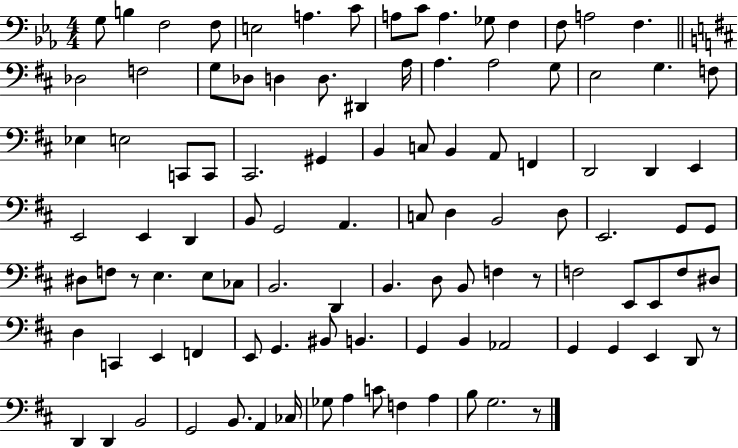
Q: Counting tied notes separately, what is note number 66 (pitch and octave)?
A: B2